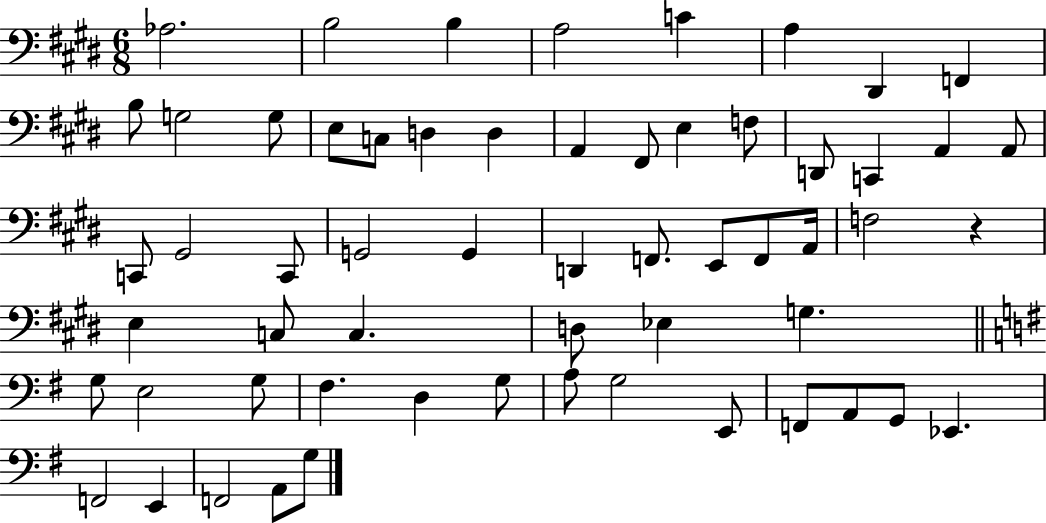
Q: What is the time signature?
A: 6/8